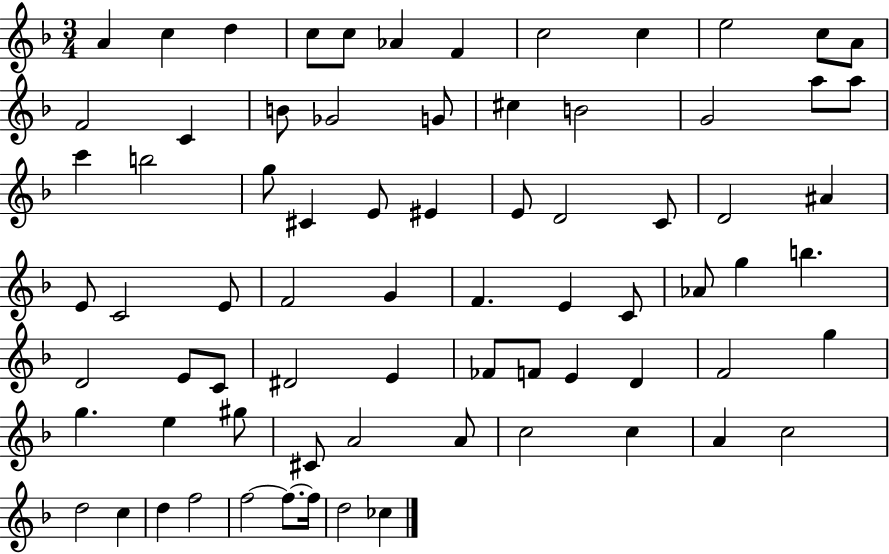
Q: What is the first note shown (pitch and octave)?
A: A4